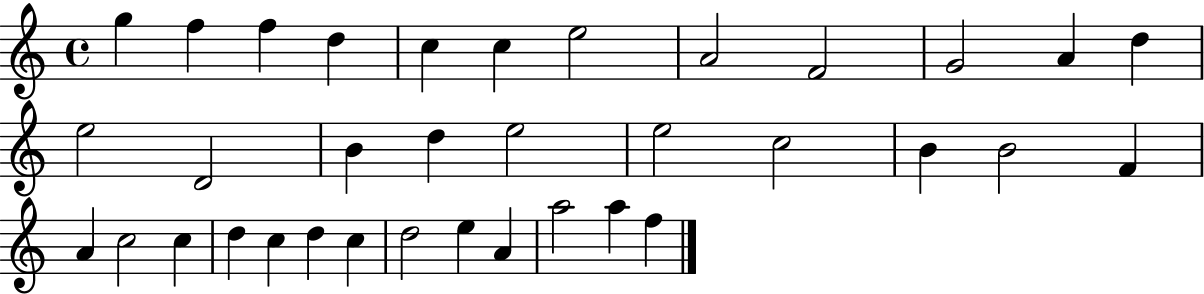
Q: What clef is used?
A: treble